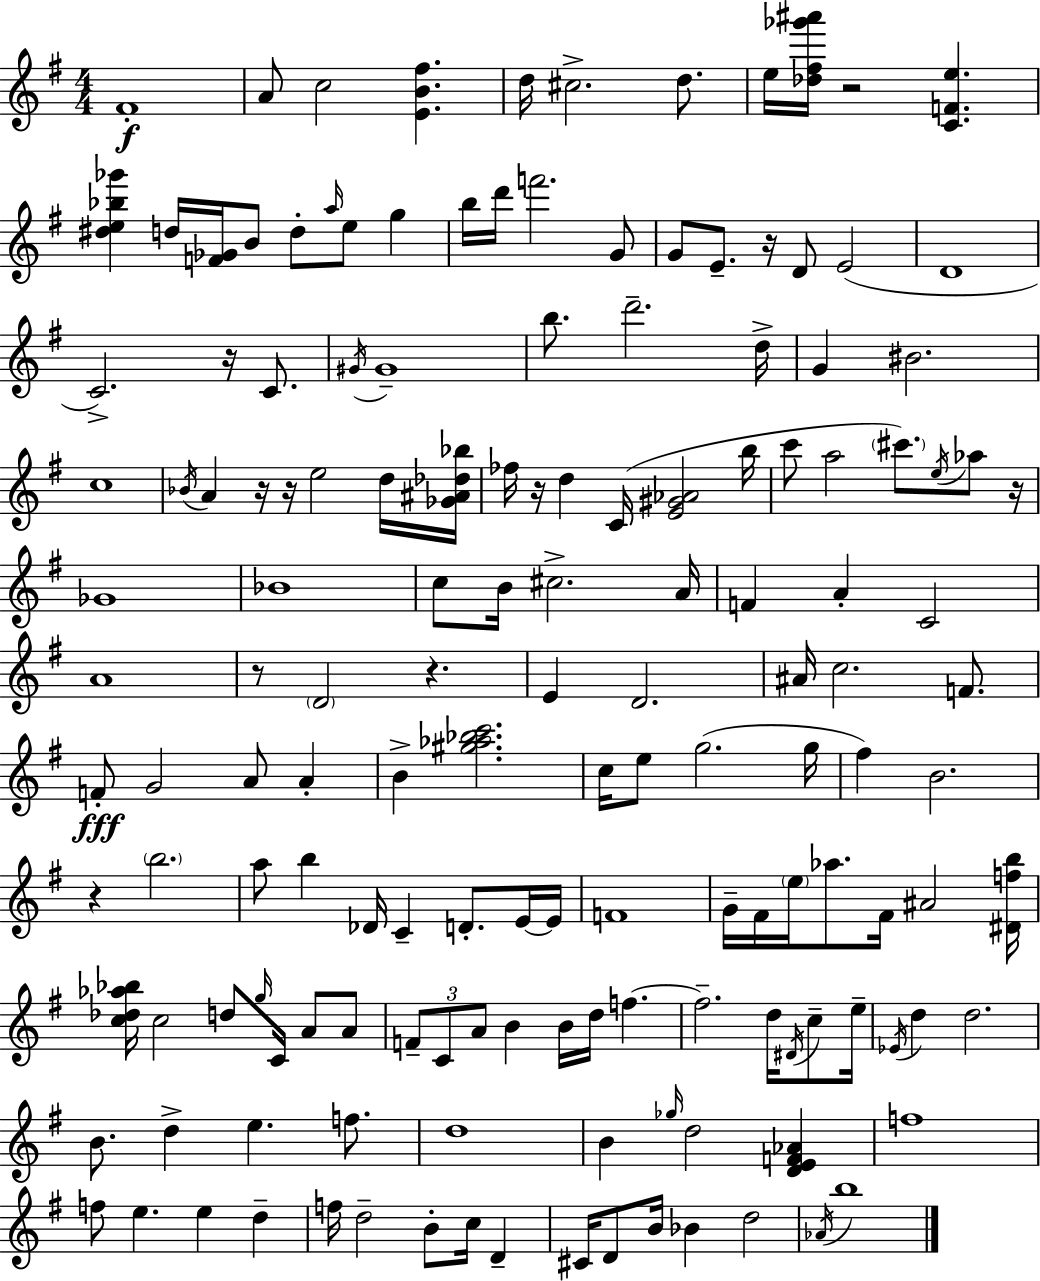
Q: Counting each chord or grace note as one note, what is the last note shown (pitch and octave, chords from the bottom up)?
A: B5